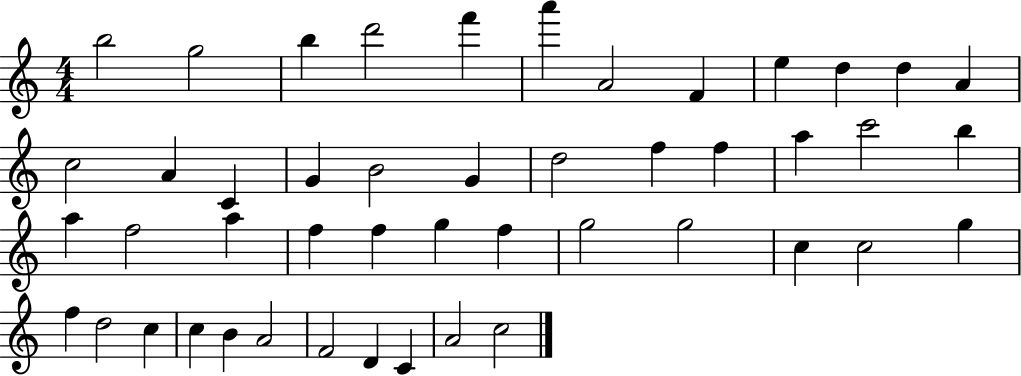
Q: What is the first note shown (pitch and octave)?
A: B5